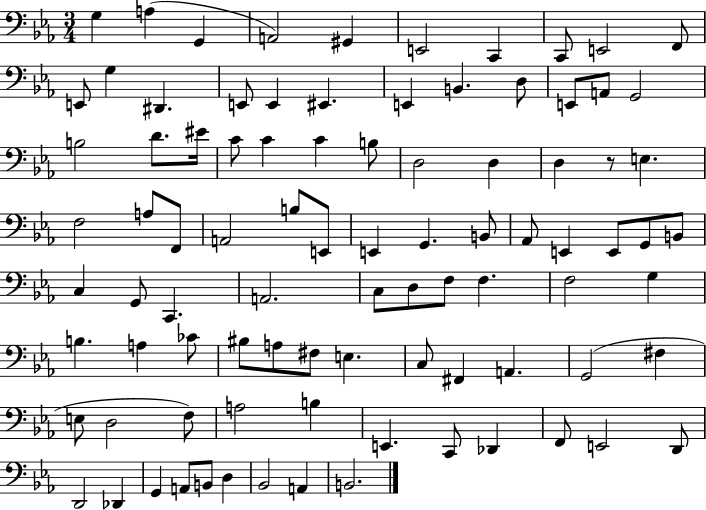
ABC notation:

X:1
T:
M:3/4
L:1/8
K:Eb clef=bass
G,2 (=A,2 G,,2 | =A,,4) ^G,,2 | =E,,4 C,,2 | C,, =E,,4 F,, |
=E,, G,2 ^D,,3 | =E,, =E,,2 ^E,,3 | =E,,2 =B,,3 D, | =E,, =A,, G,,4 |
=B,4 D3/2 ^E/2 | C C2 C2 =B, | D,4 D,2 | D,2 z =E,3 |
F,4 =A, F,, | =A,,4 =B, =E,, | =E,,2 G,,3 =B,, | A,, =E,,2 =E,, G,, =B,, |
C,2 G,, C,,3 | =A,,6 | C, D, F, F,3 | F,4 G,2 |
=B,3 =A,2 _C | ^B, =A, ^F, =E,3 | C, ^F,,2 =A,,3 | (G,,4 ^F,2 |
=E, D,4 F,) | =A,4 =B,2 | =E,,3 C,, _D,,2 | F,, =E,,4 D,, |
D,,4 _D,,2 | G,,2 =A,, =B,, D,2 | B,,4 =A,,2 | =B,,6 |]